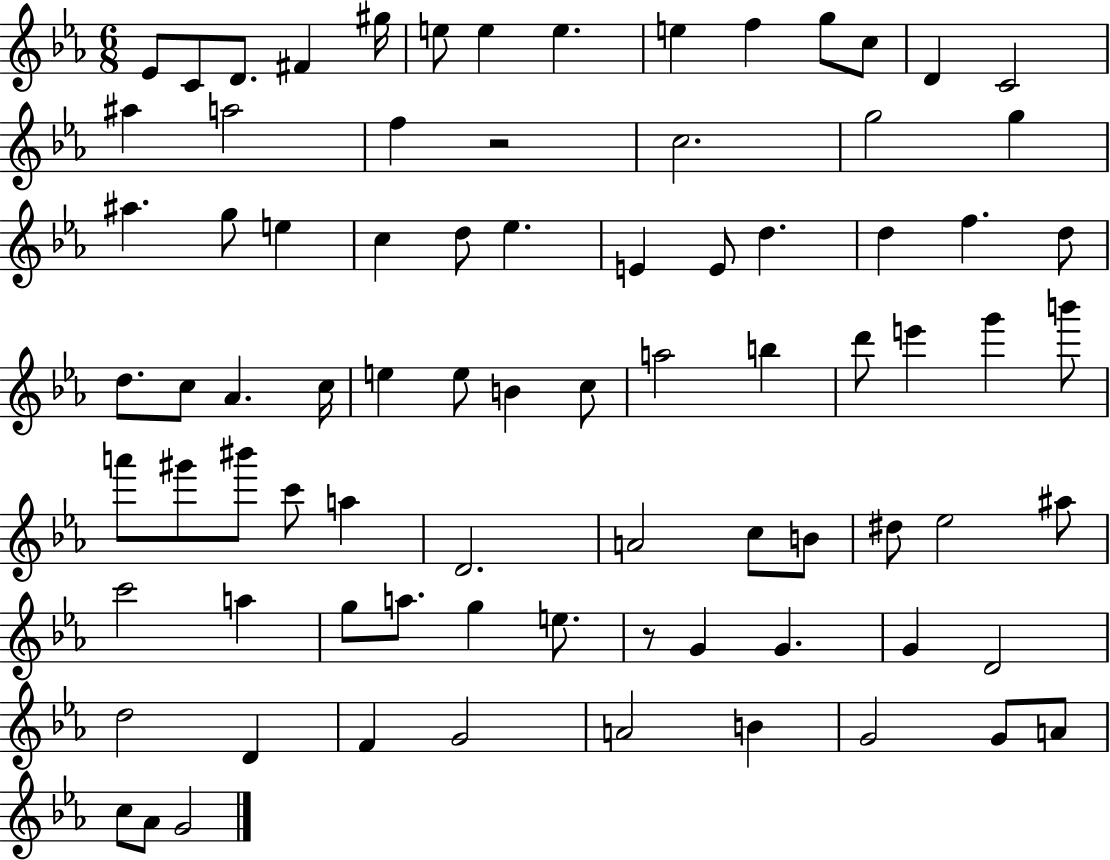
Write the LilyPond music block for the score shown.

{
  \clef treble
  \numericTimeSignature
  \time 6/8
  \key ees \major
  ees'8 c'8 d'8. fis'4 gis''16 | e''8 e''4 e''4. | e''4 f''4 g''8 c''8 | d'4 c'2 | \break ais''4 a''2 | f''4 r2 | c''2. | g''2 g''4 | \break ais''4. g''8 e''4 | c''4 d''8 ees''4. | e'4 e'8 d''4. | d''4 f''4. d''8 | \break d''8. c''8 aes'4. c''16 | e''4 e''8 b'4 c''8 | a''2 b''4 | d'''8 e'''4 g'''4 b'''8 | \break a'''8 gis'''8 bis'''8 c'''8 a''4 | d'2. | a'2 c''8 b'8 | dis''8 ees''2 ais''8 | \break c'''2 a''4 | g''8 a''8. g''4 e''8. | r8 g'4 g'4. | g'4 d'2 | \break d''2 d'4 | f'4 g'2 | a'2 b'4 | g'2 g'8 a'8 | \break c''8 aes'8 g'2 | \bar "|."
}